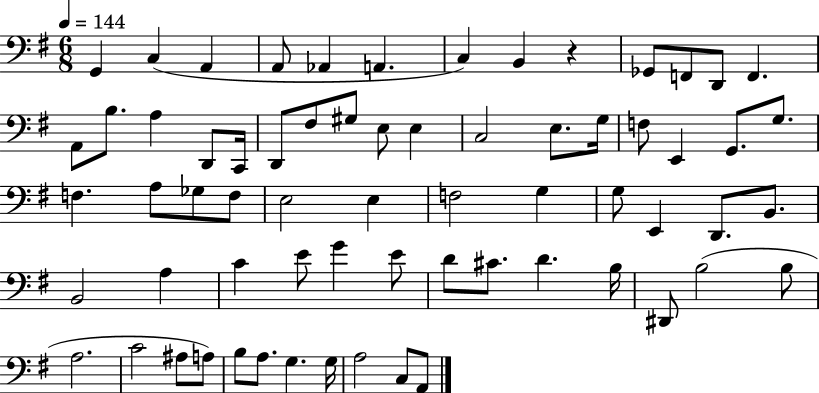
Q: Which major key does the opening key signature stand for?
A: G major